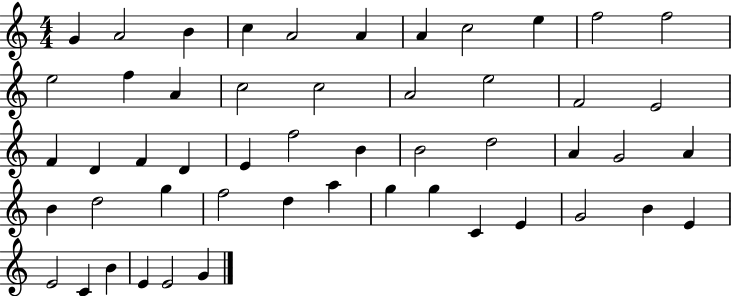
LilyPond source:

{
  \clef treble
  \numericTimeSignature
  \time 4/4
  \key c \major
  g'4 a'2 b'4 | c''4 a'2 a'4 | a'4 c''2 e''4 | f''2 f''2 | \break e''2 f''4 a'4 | c''2 c''2 | a'2 e''2 | f'2 e'2 | \break f'4 d'4 f'4 d'4 | e'4 f''2 b'4 | b'2 d''2 | a'4 g'2 a'4 | \break b'4 d''2 g''4 | f''2 d''4 a''4 | g''4 g''4 c'4 e'4 | g'2 b'4 e'4 | \break e'2 c'4 b'4 | e'4 e'2 g'4 | \bar "|."
}